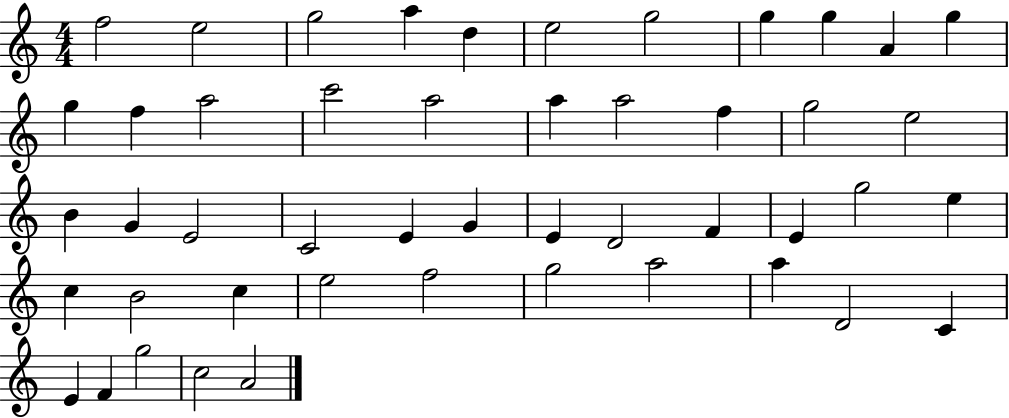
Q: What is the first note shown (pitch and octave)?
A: F5